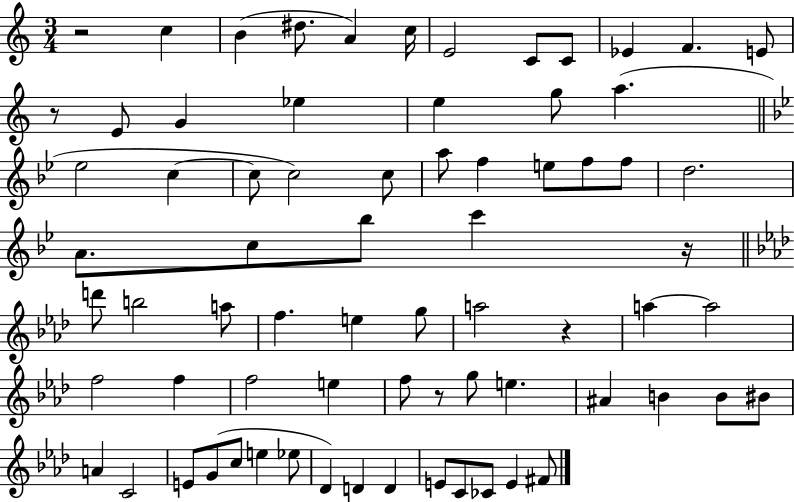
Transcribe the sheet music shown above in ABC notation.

X:1
T:
M:3/4
L:1/8
K:C
z4 c2 | (B2 ^d3/2 A2) c/2 | E4 C C | _E2 F3 =E |
z E G2 _e2 | e2 g (a3 ||
K:Gm
e4 c2- | c c4) c | a f2 =e f f | d6 |
A3/2 c b c'2 z/2 ||
K:Fm
=d' =b4 =a | f3 =e2 g | =a4 z2 | =a2- =a4 |
f4 f2 | f4 =e2 | f z g =e3 | ^A2 =B2 =B ^B |
=A2 C4 | =E (G c =e2 _e | D2) =D2 =D2 | =E C _C =E2 ^F |]